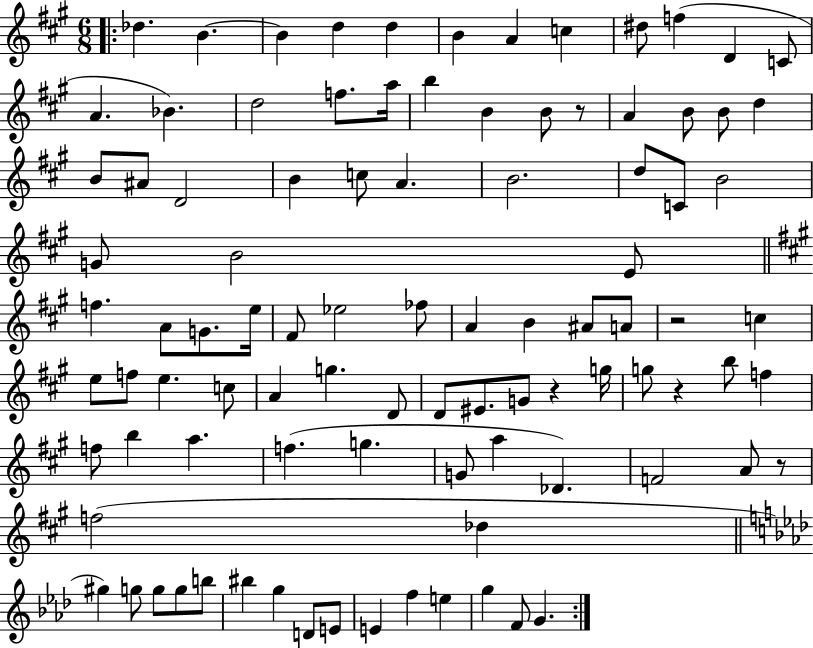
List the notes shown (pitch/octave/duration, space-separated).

Db5/q. B4/q. B4/q D5/q D5/q B4/q A4/q C5/q D#5/e F5/q D4/q C4/e A4/q. Bb4/q. D5/h F5/e. A5/s B5/q B4/q B4/e R/e A4/q B4/e B4/e D5/q B4/e A#4/e D4/h B4/q C5/e A4/q. B4/h. D5/e C4/e B4/h G4/e B4/h E4/e F5/q. A4/e G4/e. E5/s F#4/e Eb5/h Fb5/e A4/q B4/q A#4/e A4/e R/h C5/q E5/e F5/e E5/q. C5/e A4/q G5/q. D4/e D4/e E#4/e. G4/e R/q G5/s G5/e R/q B5/e F5/q F5/e B5/q A5/q. F5/q. G5/q. G4/e A5/q Db4/q. F4/h A4/e R/e F5/h Db5/q G#5/q G5/e G5/e G5/e B5/e B#5/q G5/q D4/e E4/e E4/q F5/q E5/q G5/q F4/e G4/q.